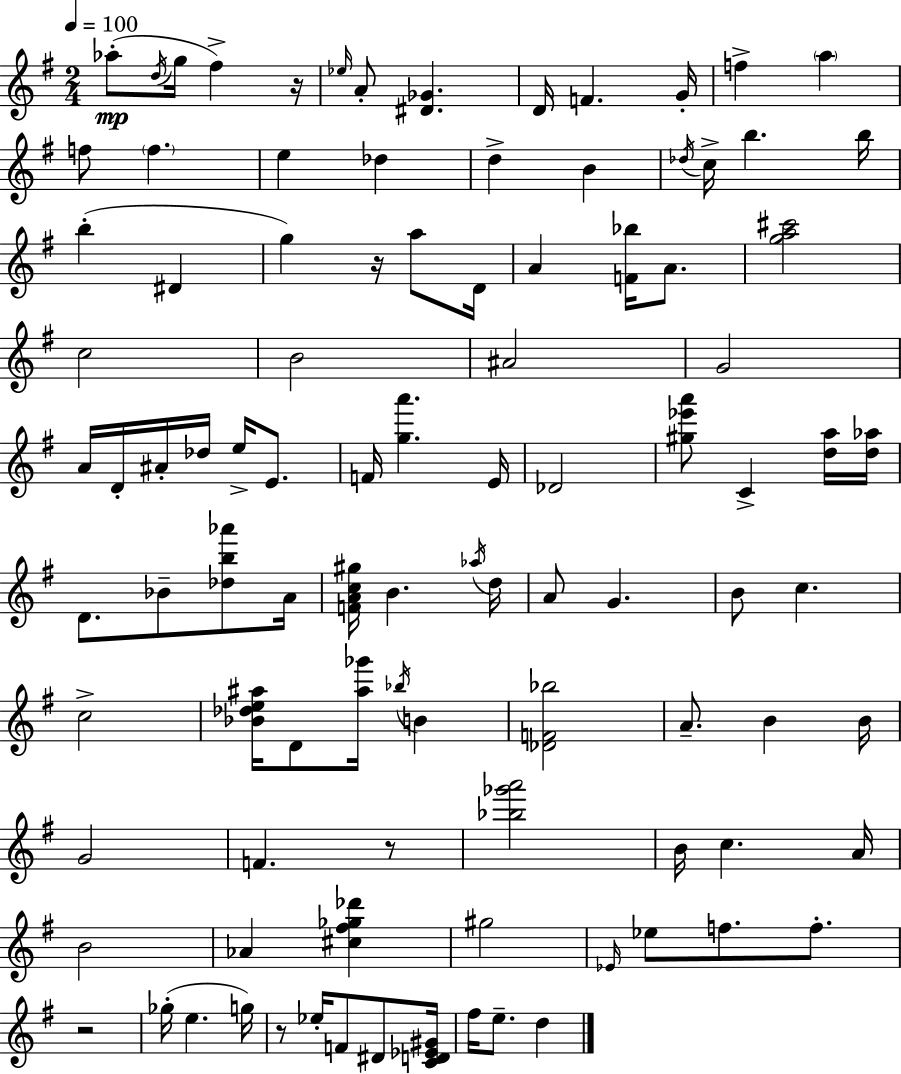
{
  \clef treble
  \numericTimeSignature
  \time 2/4
  \key g \major
  \tempo 4 = 100
  aes''8-.(\mp \acciaccatura { d''16 } g''16 fis''4->) r16 | \grace { ees''16 } a'8-. <dis' ges'>4. | d'16 f'4. g'16-. | f''4-> \parenthesize a''4 | \break f''8 \parenthesize f''4. | e''4 des''4 | d''4-> b'4 | \acciaccatura { des''16 } c''16-> b''4. b''16 | \break b''4-.( dis'4 | g''4) r16 a''8 d'16 | a'4 <f' bes''>16 a'8. | <g'' a'' cis'''>2 | \break c''2 | b'2 | ais'2 | g'2 | \break a'16 d'16-. ais'16-. des''16 e''16-> e'8. | f'16 <g'' a'''>4. e'16 | des'2 | <gis'' ees''' a'''>8 c'4-> <d'' a''>16 <d'' aes''>16 | \break d'8. bes'8-- <des'' b'' aes'''>8 a'16 | <f' a' c'' gis''>16 b'4. \acciaccatura { aes''16 } d''16 | a'8 g'4. | b'8 c''4. | \break c''2-> | <bes' des'' e'' ais''>16 d'8 <ais'' ges'''>16 \acciaccatura { bes''16 } b'4 | <des' f' bes''>2 | a'8.-- b'4 b'16 | \break g'2 | f'4. r8 | <bes'' ges''' a'''>2 | b'16 c''4. a'16 | \break b'2 | aes'4 <cis'' fis'' ges'' des'''>4 | gis''2 | \grace { ees'16 } ees''8 f''8. f''8.-. | \break r2 | ges''16-.( e''4. g''16) | r8 ees''16-. f'8 dis'8 <c' d' ees' gis'>16 | fis''16 e''8.-- d''4 | \break \bar "|."
}